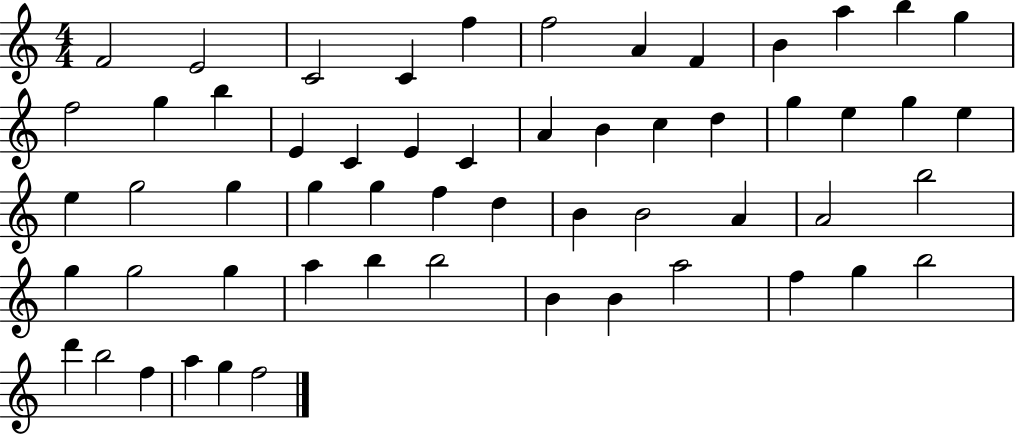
{
  \clef treble
  \numericTimeSignature
  \time 4/4
  \key c \major
  f'2 e'2 | c'2 c'4 f''4 | f''2 a'4 f'4 | b'4 a''4 b''4 g''4 | \break f''2 g''4 b''4 | e'4 c'4 e'4 c'4 | a'4 b'4 c''4 d''4 | g''4 e''4 g''4 e''4 | \break e''4 g''2 g''4 | g''4 g''4 f''4 d''4 | b'4 b'2 a'4 | a'2 b''2 | \break g''4 g''2 g''4 | a''4 b''4 b''2 | b'4 b'4 a''2 | f''4 g''4 b''2 | \break d'''4 b''2 f''4 | a''4 g''4 f''2 | \bar "|."
}